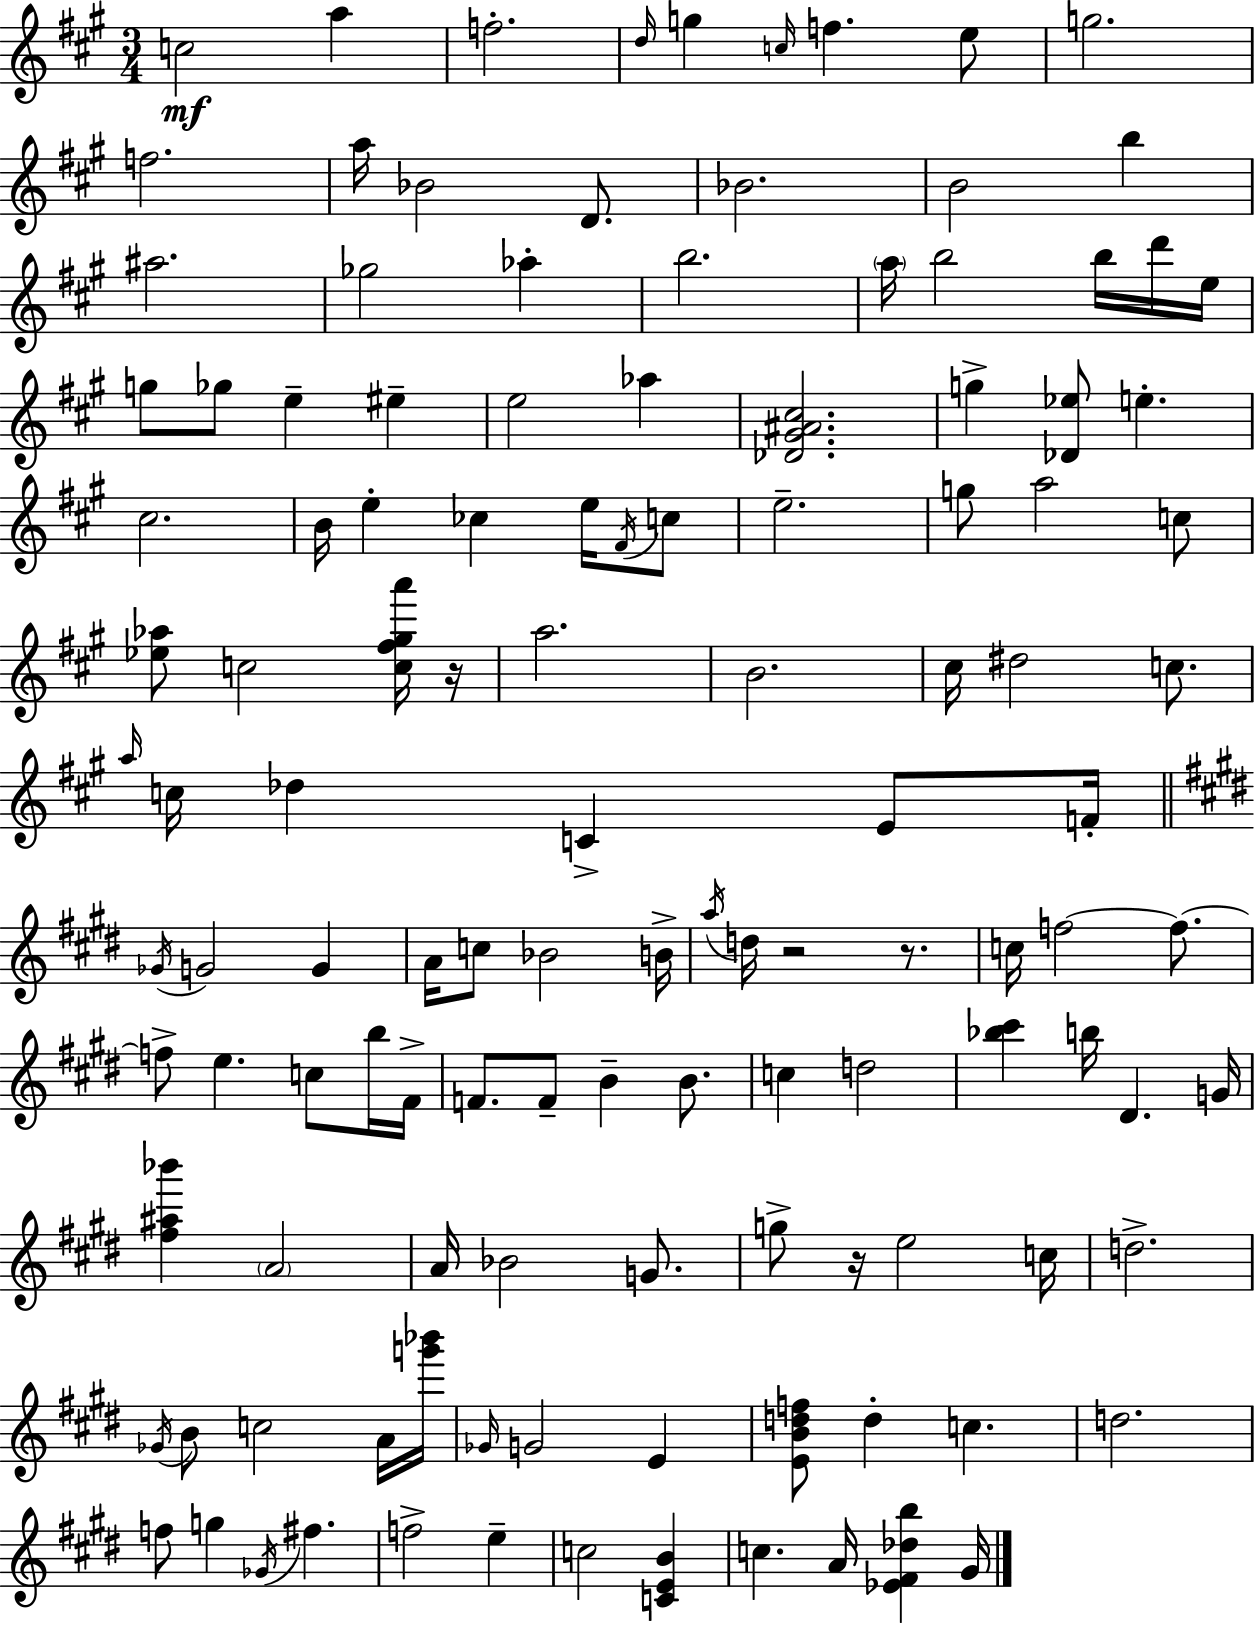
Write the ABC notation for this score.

X:1
T:
M:3/4
L:1/8
K:A
!mf!=c4 a2 | .=f6 | {d/2} =g2 {=c/2} =f3 e | =g6 |
=f6 | a/2 _B4 D3/2 | _B6 | B4 b2 |
^a6 | _g4 ._a2 | b6 | a/2 b4 b/2 d'/2 e/2 |
=g _g !tenuto!e2 !tenuto!^e2 | e4 _a2 | [_DG^Ac]6 | !accent!=g2 [_D_e] .=e3 |
c6 | B/2 .e2 _c2 e/2 {/F/2} =c | !tenuto!e6 | =g a4 =c |
[_e_a] =c4 [=cfg=a']/2 z/2 | a6 | B6 | c/2 ^d4 =c3/2 |
{a/2} =c/2 _d2 !accent!=C2 E .=F/2 ||
K:E
{/_G/2} =G4 =G2 | A/2 =c _B4 !accent!=B/2 | {/a/2} =d/2 z4 z3/2 | =c/2 =f4- =f3/2- |
!accent!=f e3 =c b/2 !accent!^F/2 | =F3/2 !tenuto!=F !tenuto!B2 B3/2 | =c2 =d4 | [_bc']2 =b/2 D3 =G/2 |
[f^a_b']2 =A4 | A/2 _B4 =G3/2 | !accent!=g z/2 e4 =c/2 | !accent!=d6 |
{/_G/2} B =c4 A/2 [=g'_b']/2 | {_G/2} =G4 E2 | [EB=d=f] .=d2 =c3 | =d6 |
=f =g2 {/_G/2} ^f3 | !accent!=f4 !tenuto!e2 | =c4 [=CEB]2 | =c3 A/2 [_EF_db]2 G/2 |]